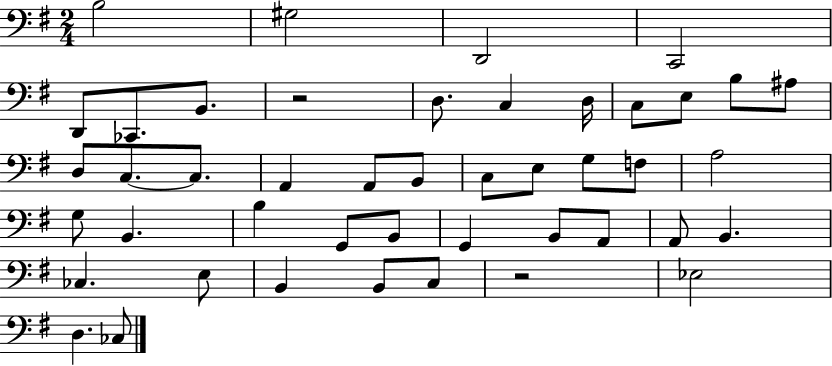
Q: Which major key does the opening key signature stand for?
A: G major